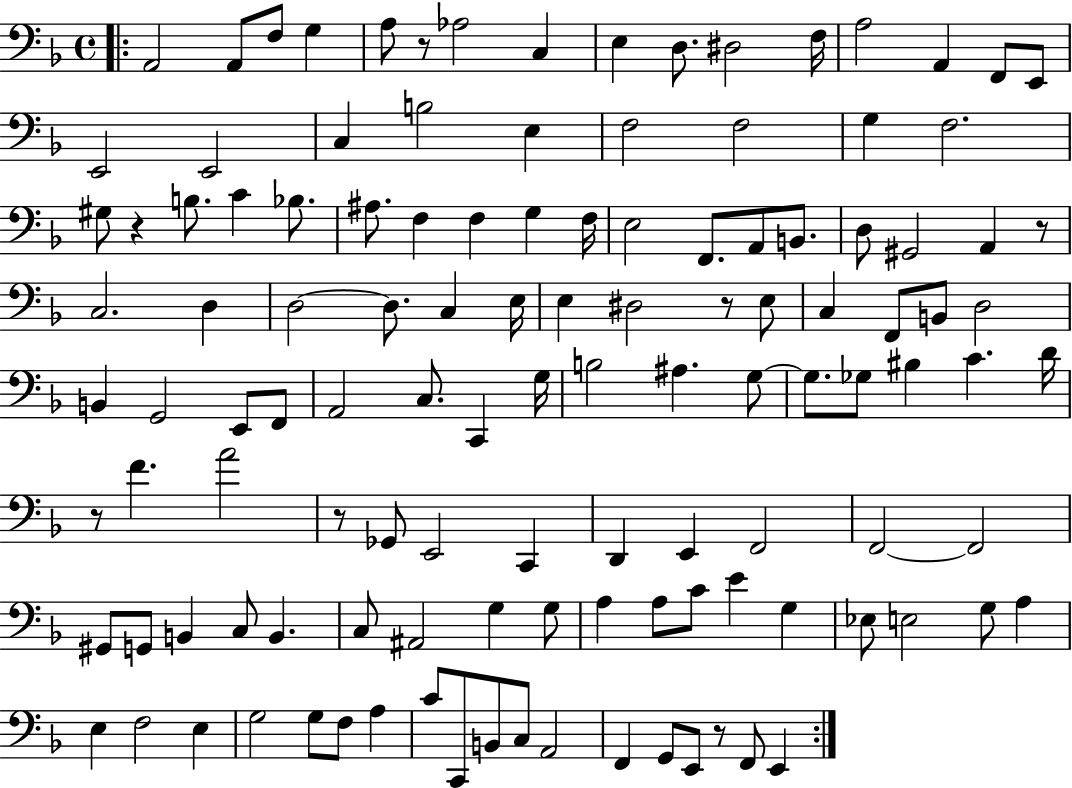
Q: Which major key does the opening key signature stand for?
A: F major